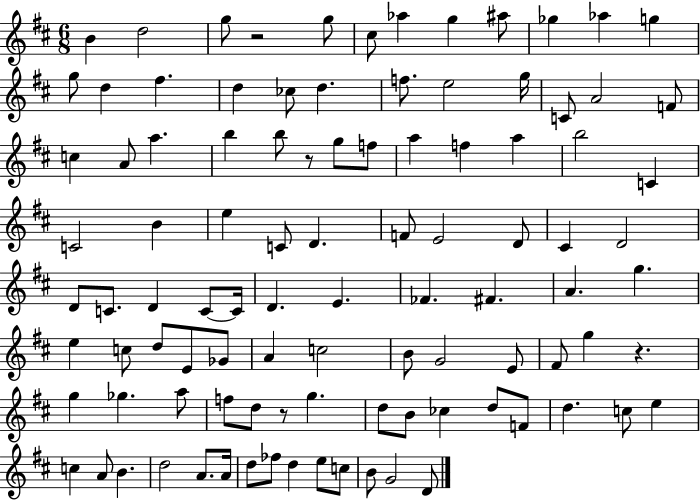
{
  \clef treble
  \numericTimeSignature
  \time 6/8
  \key d \major
  b'4 d''2 | g''8 r2 g''8 | cis''8 aes''4 g''4 ais''8 | ges''4 aes''4 g''4 | \break g''8 d''4 fis''4. | d''4 ces''8 d''4. | f''8. e''2 g''16 | c'8 a'2 f'8 | \break c''4 a'8 a''4. | b''4 b''8 r8 g''8 f''8 | a''4 f''4 a''4 | b''2 c'4 | \break c'2 b'4 | e''4 c'8 d'4. | f'8 e'2 d'8 | cis'4 d'2 | \break d'8 c'8. d'4 c'8~ c'16 | d'4. e'4. | fes'4. fis'4. | a'4. g''4. | \break e''4 c''8 d''8 e'8 ges'8 | a'4 c''2 | b'8 g'2 e'8 | fis'8 g''4 r4. | \break g''4 ges''4. a''8 | f''8 d''8 r8 g''4. | d''8 b'8 ces''4 d''8 f'8 | d''4. c''8 e''4 | \break c''4 a'8 b'4. | d''2 a'8. a'16 | d''8 fes''8 d''4 e''8 c''8 | b'8 g'2 d'8 | \break \bar "|."
}